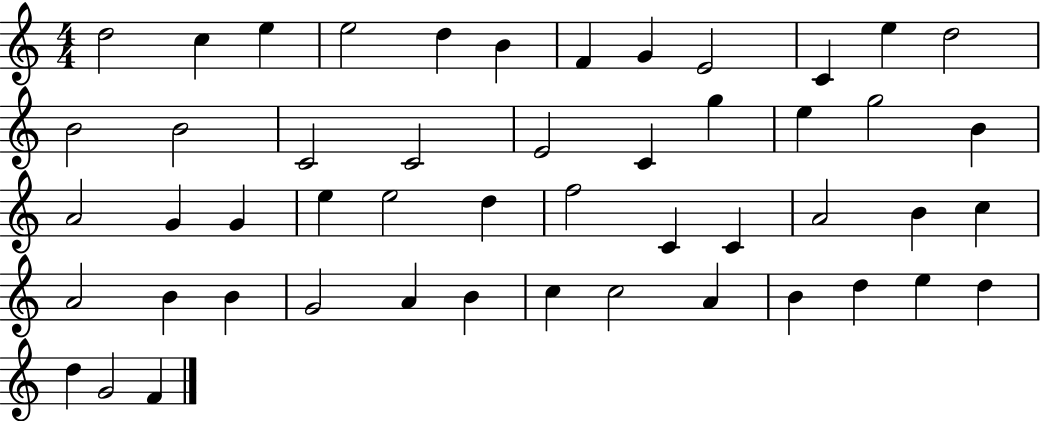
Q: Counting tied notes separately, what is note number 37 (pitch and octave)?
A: B4